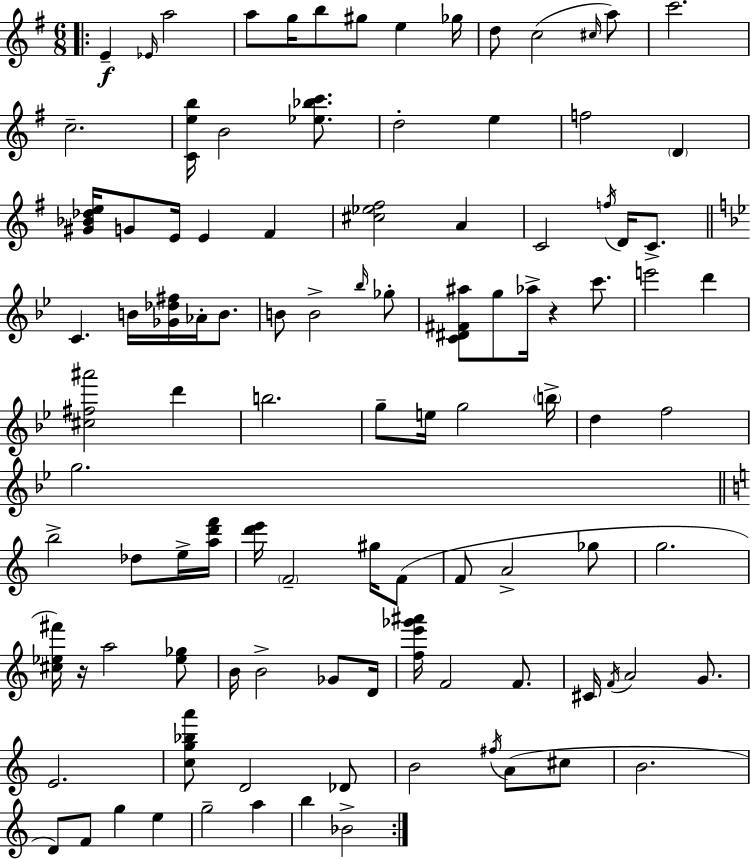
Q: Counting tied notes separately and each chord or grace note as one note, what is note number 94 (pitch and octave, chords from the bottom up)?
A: D4